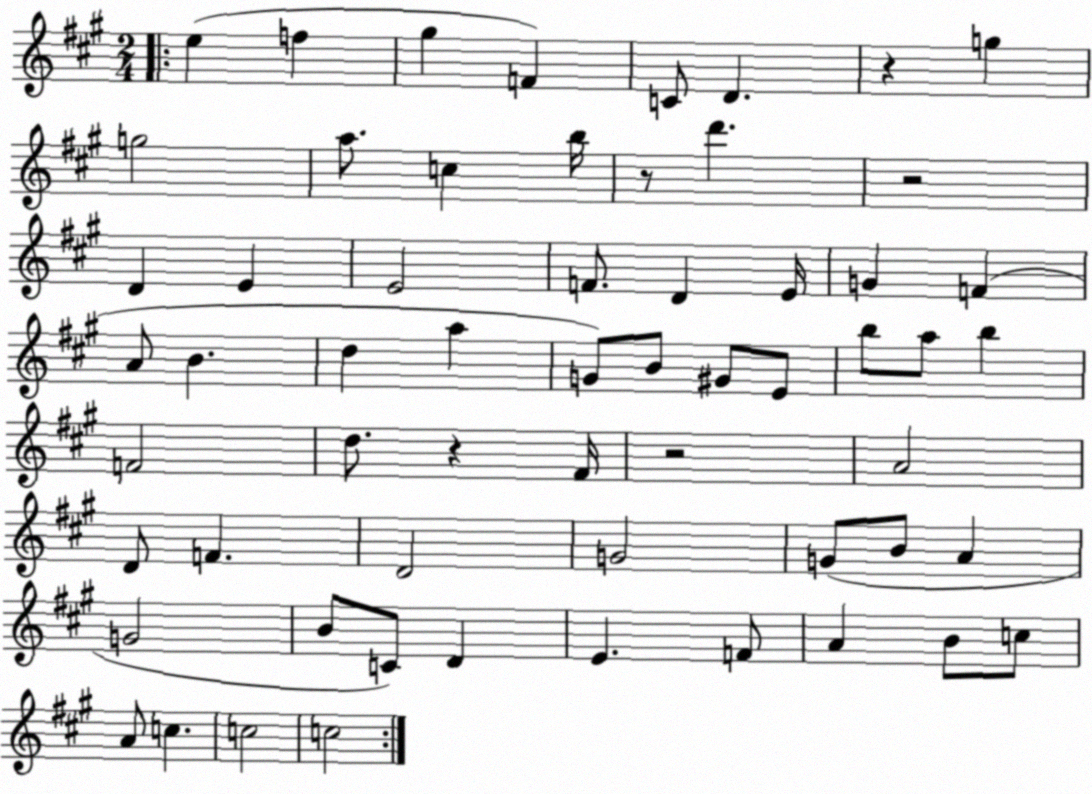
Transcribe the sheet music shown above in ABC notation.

X:1
T:
M:2/4
L:1/8
K:A
|: (e2 =f2 | g2 =F2) | =C D3 | z2 =g2 |
=g4 | a3/2 =c2 b/2 | z d'3 | z4 |
D2 E2 | E4 | =F3/2 D2 E/2 | =G2 (=F2 |
A B3 | d2 a2 | =G) B ^G E | b a b2 |
=F4 | d3/2 z2 F/2 | z4 | A4 |
D =F3 | D4 | =G4 | (=G B A2 |
=G4 | B =C) D2 | E3 =F | A2 B =c |
A =c3 | =c4 | =c4 :|